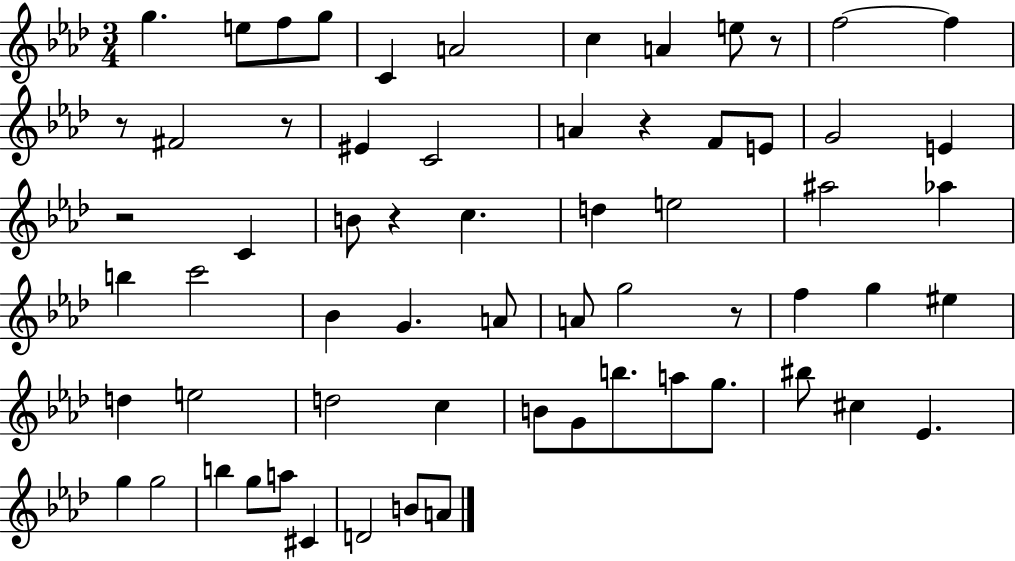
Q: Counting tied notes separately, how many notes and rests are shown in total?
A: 64